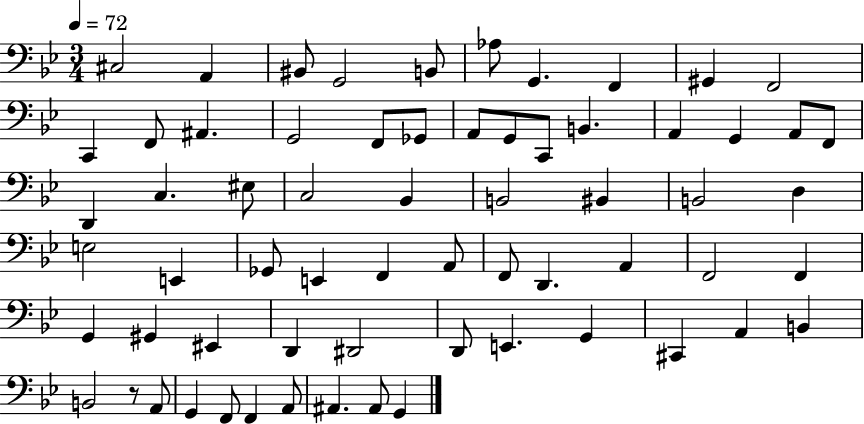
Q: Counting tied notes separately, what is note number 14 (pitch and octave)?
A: G2